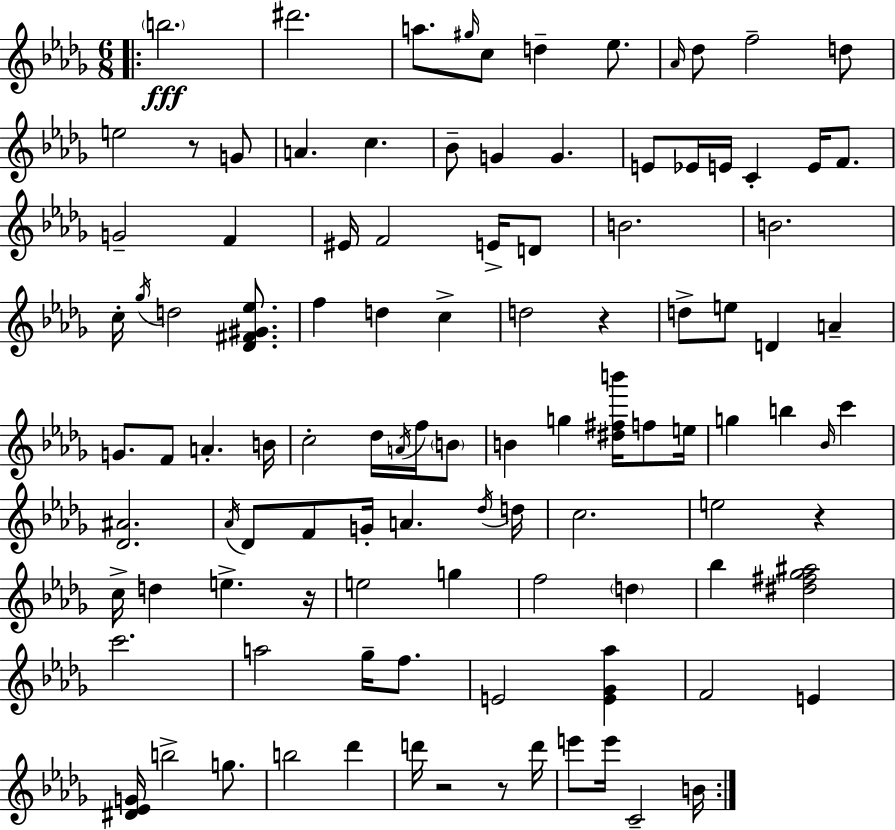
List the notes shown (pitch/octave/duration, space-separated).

B5/h. D#6/h. A5/e. {G#5/s} C5/e D5/q Eb5/e. {Ab4/s} Db5/e F5/h D5/e E5/h R/e G4/e A4/q. C5/q. Bb4/e G4/q G4/q. E4/e Eb4/s E4/s C4/q E4/s F4/e. G4/h F4/q E#4/s F4/h E4/s D4/e B4/h. B4/h. C5/s {Gb5/s} D5/h [Db4,F#4,G#4,Eb5]/e. F5/q D5/q C5/q D5/h R/q D5/e E5/e D4/q A4/q G4/e. F4/e A4/q. B4/s C5/h Db5/s {A4/s} F5/s B4/e B4/q G5/q [D#5,F#5,B6]/s F5/e E5/s G5/q B5/q {Bb4/s} C6/q [Db4,A#4]/h. {Ab4/s} Db4/e F4/e G4/s A4/q. {Db5/s} D5/s C5/h. E5/h R/q C5/s D5/q E5/q. R/s E5/h G5/q F5/h D5/q Bb5/q [D#5,F#5,Gb5,A#5]/h C6/h. A5/h Gb5/s F5/e. E4/h [E4,Gb4,Ab5]/q F4/h E4/q [D#4,Eb4,G4]/s B5/h G5/e. B5/h Db6/q D6/s R/h R/e D6/s E6/e E6/s C4/h B4/s